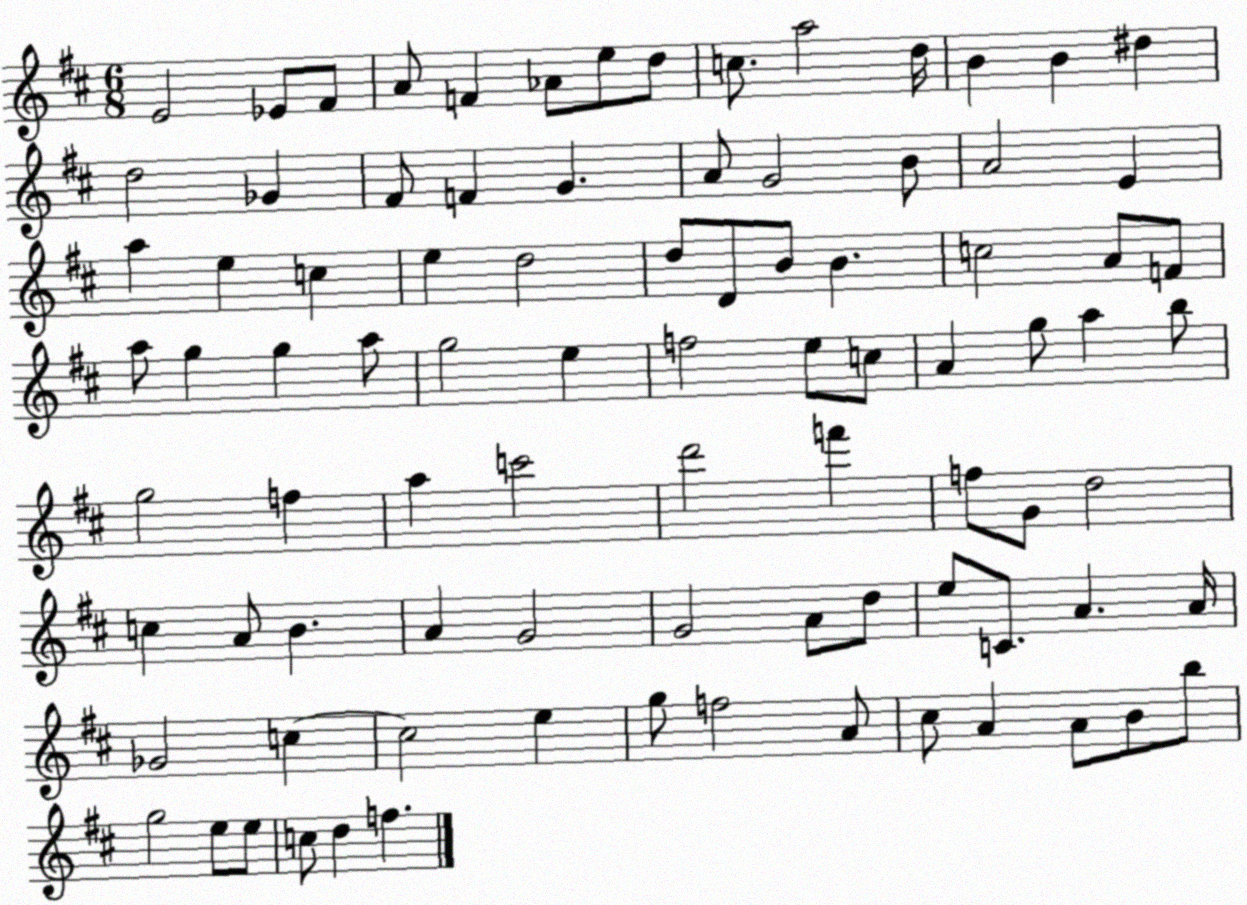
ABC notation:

X:1
T:
M:6/8
L:1/8
K:D
E4 _E F | A =F2 _A e d | =c3/2 a4 d/2 | B2 B2 ^d2 |
d4 _G2 | F =F2 G3 | A G4 B | A4 E2 |
a2 e2 =c2 | e2 d4 | d D B B3 | =c4 A =F |
a g2 g2 a | g4 e2 | =f4 e =c | A2 g a2 b |
g4 =f2 | a2 =c'4 | d'4 =f'2 | =f G d4 |
=c2 A B3 | A2 G4 | G4 A d | e =C3/2 A3 A/2 |
_G4 =c2- | =c4 e2 | g =f4 A | c A2 A B b |
g4 e e | =c d2 =f3 |]